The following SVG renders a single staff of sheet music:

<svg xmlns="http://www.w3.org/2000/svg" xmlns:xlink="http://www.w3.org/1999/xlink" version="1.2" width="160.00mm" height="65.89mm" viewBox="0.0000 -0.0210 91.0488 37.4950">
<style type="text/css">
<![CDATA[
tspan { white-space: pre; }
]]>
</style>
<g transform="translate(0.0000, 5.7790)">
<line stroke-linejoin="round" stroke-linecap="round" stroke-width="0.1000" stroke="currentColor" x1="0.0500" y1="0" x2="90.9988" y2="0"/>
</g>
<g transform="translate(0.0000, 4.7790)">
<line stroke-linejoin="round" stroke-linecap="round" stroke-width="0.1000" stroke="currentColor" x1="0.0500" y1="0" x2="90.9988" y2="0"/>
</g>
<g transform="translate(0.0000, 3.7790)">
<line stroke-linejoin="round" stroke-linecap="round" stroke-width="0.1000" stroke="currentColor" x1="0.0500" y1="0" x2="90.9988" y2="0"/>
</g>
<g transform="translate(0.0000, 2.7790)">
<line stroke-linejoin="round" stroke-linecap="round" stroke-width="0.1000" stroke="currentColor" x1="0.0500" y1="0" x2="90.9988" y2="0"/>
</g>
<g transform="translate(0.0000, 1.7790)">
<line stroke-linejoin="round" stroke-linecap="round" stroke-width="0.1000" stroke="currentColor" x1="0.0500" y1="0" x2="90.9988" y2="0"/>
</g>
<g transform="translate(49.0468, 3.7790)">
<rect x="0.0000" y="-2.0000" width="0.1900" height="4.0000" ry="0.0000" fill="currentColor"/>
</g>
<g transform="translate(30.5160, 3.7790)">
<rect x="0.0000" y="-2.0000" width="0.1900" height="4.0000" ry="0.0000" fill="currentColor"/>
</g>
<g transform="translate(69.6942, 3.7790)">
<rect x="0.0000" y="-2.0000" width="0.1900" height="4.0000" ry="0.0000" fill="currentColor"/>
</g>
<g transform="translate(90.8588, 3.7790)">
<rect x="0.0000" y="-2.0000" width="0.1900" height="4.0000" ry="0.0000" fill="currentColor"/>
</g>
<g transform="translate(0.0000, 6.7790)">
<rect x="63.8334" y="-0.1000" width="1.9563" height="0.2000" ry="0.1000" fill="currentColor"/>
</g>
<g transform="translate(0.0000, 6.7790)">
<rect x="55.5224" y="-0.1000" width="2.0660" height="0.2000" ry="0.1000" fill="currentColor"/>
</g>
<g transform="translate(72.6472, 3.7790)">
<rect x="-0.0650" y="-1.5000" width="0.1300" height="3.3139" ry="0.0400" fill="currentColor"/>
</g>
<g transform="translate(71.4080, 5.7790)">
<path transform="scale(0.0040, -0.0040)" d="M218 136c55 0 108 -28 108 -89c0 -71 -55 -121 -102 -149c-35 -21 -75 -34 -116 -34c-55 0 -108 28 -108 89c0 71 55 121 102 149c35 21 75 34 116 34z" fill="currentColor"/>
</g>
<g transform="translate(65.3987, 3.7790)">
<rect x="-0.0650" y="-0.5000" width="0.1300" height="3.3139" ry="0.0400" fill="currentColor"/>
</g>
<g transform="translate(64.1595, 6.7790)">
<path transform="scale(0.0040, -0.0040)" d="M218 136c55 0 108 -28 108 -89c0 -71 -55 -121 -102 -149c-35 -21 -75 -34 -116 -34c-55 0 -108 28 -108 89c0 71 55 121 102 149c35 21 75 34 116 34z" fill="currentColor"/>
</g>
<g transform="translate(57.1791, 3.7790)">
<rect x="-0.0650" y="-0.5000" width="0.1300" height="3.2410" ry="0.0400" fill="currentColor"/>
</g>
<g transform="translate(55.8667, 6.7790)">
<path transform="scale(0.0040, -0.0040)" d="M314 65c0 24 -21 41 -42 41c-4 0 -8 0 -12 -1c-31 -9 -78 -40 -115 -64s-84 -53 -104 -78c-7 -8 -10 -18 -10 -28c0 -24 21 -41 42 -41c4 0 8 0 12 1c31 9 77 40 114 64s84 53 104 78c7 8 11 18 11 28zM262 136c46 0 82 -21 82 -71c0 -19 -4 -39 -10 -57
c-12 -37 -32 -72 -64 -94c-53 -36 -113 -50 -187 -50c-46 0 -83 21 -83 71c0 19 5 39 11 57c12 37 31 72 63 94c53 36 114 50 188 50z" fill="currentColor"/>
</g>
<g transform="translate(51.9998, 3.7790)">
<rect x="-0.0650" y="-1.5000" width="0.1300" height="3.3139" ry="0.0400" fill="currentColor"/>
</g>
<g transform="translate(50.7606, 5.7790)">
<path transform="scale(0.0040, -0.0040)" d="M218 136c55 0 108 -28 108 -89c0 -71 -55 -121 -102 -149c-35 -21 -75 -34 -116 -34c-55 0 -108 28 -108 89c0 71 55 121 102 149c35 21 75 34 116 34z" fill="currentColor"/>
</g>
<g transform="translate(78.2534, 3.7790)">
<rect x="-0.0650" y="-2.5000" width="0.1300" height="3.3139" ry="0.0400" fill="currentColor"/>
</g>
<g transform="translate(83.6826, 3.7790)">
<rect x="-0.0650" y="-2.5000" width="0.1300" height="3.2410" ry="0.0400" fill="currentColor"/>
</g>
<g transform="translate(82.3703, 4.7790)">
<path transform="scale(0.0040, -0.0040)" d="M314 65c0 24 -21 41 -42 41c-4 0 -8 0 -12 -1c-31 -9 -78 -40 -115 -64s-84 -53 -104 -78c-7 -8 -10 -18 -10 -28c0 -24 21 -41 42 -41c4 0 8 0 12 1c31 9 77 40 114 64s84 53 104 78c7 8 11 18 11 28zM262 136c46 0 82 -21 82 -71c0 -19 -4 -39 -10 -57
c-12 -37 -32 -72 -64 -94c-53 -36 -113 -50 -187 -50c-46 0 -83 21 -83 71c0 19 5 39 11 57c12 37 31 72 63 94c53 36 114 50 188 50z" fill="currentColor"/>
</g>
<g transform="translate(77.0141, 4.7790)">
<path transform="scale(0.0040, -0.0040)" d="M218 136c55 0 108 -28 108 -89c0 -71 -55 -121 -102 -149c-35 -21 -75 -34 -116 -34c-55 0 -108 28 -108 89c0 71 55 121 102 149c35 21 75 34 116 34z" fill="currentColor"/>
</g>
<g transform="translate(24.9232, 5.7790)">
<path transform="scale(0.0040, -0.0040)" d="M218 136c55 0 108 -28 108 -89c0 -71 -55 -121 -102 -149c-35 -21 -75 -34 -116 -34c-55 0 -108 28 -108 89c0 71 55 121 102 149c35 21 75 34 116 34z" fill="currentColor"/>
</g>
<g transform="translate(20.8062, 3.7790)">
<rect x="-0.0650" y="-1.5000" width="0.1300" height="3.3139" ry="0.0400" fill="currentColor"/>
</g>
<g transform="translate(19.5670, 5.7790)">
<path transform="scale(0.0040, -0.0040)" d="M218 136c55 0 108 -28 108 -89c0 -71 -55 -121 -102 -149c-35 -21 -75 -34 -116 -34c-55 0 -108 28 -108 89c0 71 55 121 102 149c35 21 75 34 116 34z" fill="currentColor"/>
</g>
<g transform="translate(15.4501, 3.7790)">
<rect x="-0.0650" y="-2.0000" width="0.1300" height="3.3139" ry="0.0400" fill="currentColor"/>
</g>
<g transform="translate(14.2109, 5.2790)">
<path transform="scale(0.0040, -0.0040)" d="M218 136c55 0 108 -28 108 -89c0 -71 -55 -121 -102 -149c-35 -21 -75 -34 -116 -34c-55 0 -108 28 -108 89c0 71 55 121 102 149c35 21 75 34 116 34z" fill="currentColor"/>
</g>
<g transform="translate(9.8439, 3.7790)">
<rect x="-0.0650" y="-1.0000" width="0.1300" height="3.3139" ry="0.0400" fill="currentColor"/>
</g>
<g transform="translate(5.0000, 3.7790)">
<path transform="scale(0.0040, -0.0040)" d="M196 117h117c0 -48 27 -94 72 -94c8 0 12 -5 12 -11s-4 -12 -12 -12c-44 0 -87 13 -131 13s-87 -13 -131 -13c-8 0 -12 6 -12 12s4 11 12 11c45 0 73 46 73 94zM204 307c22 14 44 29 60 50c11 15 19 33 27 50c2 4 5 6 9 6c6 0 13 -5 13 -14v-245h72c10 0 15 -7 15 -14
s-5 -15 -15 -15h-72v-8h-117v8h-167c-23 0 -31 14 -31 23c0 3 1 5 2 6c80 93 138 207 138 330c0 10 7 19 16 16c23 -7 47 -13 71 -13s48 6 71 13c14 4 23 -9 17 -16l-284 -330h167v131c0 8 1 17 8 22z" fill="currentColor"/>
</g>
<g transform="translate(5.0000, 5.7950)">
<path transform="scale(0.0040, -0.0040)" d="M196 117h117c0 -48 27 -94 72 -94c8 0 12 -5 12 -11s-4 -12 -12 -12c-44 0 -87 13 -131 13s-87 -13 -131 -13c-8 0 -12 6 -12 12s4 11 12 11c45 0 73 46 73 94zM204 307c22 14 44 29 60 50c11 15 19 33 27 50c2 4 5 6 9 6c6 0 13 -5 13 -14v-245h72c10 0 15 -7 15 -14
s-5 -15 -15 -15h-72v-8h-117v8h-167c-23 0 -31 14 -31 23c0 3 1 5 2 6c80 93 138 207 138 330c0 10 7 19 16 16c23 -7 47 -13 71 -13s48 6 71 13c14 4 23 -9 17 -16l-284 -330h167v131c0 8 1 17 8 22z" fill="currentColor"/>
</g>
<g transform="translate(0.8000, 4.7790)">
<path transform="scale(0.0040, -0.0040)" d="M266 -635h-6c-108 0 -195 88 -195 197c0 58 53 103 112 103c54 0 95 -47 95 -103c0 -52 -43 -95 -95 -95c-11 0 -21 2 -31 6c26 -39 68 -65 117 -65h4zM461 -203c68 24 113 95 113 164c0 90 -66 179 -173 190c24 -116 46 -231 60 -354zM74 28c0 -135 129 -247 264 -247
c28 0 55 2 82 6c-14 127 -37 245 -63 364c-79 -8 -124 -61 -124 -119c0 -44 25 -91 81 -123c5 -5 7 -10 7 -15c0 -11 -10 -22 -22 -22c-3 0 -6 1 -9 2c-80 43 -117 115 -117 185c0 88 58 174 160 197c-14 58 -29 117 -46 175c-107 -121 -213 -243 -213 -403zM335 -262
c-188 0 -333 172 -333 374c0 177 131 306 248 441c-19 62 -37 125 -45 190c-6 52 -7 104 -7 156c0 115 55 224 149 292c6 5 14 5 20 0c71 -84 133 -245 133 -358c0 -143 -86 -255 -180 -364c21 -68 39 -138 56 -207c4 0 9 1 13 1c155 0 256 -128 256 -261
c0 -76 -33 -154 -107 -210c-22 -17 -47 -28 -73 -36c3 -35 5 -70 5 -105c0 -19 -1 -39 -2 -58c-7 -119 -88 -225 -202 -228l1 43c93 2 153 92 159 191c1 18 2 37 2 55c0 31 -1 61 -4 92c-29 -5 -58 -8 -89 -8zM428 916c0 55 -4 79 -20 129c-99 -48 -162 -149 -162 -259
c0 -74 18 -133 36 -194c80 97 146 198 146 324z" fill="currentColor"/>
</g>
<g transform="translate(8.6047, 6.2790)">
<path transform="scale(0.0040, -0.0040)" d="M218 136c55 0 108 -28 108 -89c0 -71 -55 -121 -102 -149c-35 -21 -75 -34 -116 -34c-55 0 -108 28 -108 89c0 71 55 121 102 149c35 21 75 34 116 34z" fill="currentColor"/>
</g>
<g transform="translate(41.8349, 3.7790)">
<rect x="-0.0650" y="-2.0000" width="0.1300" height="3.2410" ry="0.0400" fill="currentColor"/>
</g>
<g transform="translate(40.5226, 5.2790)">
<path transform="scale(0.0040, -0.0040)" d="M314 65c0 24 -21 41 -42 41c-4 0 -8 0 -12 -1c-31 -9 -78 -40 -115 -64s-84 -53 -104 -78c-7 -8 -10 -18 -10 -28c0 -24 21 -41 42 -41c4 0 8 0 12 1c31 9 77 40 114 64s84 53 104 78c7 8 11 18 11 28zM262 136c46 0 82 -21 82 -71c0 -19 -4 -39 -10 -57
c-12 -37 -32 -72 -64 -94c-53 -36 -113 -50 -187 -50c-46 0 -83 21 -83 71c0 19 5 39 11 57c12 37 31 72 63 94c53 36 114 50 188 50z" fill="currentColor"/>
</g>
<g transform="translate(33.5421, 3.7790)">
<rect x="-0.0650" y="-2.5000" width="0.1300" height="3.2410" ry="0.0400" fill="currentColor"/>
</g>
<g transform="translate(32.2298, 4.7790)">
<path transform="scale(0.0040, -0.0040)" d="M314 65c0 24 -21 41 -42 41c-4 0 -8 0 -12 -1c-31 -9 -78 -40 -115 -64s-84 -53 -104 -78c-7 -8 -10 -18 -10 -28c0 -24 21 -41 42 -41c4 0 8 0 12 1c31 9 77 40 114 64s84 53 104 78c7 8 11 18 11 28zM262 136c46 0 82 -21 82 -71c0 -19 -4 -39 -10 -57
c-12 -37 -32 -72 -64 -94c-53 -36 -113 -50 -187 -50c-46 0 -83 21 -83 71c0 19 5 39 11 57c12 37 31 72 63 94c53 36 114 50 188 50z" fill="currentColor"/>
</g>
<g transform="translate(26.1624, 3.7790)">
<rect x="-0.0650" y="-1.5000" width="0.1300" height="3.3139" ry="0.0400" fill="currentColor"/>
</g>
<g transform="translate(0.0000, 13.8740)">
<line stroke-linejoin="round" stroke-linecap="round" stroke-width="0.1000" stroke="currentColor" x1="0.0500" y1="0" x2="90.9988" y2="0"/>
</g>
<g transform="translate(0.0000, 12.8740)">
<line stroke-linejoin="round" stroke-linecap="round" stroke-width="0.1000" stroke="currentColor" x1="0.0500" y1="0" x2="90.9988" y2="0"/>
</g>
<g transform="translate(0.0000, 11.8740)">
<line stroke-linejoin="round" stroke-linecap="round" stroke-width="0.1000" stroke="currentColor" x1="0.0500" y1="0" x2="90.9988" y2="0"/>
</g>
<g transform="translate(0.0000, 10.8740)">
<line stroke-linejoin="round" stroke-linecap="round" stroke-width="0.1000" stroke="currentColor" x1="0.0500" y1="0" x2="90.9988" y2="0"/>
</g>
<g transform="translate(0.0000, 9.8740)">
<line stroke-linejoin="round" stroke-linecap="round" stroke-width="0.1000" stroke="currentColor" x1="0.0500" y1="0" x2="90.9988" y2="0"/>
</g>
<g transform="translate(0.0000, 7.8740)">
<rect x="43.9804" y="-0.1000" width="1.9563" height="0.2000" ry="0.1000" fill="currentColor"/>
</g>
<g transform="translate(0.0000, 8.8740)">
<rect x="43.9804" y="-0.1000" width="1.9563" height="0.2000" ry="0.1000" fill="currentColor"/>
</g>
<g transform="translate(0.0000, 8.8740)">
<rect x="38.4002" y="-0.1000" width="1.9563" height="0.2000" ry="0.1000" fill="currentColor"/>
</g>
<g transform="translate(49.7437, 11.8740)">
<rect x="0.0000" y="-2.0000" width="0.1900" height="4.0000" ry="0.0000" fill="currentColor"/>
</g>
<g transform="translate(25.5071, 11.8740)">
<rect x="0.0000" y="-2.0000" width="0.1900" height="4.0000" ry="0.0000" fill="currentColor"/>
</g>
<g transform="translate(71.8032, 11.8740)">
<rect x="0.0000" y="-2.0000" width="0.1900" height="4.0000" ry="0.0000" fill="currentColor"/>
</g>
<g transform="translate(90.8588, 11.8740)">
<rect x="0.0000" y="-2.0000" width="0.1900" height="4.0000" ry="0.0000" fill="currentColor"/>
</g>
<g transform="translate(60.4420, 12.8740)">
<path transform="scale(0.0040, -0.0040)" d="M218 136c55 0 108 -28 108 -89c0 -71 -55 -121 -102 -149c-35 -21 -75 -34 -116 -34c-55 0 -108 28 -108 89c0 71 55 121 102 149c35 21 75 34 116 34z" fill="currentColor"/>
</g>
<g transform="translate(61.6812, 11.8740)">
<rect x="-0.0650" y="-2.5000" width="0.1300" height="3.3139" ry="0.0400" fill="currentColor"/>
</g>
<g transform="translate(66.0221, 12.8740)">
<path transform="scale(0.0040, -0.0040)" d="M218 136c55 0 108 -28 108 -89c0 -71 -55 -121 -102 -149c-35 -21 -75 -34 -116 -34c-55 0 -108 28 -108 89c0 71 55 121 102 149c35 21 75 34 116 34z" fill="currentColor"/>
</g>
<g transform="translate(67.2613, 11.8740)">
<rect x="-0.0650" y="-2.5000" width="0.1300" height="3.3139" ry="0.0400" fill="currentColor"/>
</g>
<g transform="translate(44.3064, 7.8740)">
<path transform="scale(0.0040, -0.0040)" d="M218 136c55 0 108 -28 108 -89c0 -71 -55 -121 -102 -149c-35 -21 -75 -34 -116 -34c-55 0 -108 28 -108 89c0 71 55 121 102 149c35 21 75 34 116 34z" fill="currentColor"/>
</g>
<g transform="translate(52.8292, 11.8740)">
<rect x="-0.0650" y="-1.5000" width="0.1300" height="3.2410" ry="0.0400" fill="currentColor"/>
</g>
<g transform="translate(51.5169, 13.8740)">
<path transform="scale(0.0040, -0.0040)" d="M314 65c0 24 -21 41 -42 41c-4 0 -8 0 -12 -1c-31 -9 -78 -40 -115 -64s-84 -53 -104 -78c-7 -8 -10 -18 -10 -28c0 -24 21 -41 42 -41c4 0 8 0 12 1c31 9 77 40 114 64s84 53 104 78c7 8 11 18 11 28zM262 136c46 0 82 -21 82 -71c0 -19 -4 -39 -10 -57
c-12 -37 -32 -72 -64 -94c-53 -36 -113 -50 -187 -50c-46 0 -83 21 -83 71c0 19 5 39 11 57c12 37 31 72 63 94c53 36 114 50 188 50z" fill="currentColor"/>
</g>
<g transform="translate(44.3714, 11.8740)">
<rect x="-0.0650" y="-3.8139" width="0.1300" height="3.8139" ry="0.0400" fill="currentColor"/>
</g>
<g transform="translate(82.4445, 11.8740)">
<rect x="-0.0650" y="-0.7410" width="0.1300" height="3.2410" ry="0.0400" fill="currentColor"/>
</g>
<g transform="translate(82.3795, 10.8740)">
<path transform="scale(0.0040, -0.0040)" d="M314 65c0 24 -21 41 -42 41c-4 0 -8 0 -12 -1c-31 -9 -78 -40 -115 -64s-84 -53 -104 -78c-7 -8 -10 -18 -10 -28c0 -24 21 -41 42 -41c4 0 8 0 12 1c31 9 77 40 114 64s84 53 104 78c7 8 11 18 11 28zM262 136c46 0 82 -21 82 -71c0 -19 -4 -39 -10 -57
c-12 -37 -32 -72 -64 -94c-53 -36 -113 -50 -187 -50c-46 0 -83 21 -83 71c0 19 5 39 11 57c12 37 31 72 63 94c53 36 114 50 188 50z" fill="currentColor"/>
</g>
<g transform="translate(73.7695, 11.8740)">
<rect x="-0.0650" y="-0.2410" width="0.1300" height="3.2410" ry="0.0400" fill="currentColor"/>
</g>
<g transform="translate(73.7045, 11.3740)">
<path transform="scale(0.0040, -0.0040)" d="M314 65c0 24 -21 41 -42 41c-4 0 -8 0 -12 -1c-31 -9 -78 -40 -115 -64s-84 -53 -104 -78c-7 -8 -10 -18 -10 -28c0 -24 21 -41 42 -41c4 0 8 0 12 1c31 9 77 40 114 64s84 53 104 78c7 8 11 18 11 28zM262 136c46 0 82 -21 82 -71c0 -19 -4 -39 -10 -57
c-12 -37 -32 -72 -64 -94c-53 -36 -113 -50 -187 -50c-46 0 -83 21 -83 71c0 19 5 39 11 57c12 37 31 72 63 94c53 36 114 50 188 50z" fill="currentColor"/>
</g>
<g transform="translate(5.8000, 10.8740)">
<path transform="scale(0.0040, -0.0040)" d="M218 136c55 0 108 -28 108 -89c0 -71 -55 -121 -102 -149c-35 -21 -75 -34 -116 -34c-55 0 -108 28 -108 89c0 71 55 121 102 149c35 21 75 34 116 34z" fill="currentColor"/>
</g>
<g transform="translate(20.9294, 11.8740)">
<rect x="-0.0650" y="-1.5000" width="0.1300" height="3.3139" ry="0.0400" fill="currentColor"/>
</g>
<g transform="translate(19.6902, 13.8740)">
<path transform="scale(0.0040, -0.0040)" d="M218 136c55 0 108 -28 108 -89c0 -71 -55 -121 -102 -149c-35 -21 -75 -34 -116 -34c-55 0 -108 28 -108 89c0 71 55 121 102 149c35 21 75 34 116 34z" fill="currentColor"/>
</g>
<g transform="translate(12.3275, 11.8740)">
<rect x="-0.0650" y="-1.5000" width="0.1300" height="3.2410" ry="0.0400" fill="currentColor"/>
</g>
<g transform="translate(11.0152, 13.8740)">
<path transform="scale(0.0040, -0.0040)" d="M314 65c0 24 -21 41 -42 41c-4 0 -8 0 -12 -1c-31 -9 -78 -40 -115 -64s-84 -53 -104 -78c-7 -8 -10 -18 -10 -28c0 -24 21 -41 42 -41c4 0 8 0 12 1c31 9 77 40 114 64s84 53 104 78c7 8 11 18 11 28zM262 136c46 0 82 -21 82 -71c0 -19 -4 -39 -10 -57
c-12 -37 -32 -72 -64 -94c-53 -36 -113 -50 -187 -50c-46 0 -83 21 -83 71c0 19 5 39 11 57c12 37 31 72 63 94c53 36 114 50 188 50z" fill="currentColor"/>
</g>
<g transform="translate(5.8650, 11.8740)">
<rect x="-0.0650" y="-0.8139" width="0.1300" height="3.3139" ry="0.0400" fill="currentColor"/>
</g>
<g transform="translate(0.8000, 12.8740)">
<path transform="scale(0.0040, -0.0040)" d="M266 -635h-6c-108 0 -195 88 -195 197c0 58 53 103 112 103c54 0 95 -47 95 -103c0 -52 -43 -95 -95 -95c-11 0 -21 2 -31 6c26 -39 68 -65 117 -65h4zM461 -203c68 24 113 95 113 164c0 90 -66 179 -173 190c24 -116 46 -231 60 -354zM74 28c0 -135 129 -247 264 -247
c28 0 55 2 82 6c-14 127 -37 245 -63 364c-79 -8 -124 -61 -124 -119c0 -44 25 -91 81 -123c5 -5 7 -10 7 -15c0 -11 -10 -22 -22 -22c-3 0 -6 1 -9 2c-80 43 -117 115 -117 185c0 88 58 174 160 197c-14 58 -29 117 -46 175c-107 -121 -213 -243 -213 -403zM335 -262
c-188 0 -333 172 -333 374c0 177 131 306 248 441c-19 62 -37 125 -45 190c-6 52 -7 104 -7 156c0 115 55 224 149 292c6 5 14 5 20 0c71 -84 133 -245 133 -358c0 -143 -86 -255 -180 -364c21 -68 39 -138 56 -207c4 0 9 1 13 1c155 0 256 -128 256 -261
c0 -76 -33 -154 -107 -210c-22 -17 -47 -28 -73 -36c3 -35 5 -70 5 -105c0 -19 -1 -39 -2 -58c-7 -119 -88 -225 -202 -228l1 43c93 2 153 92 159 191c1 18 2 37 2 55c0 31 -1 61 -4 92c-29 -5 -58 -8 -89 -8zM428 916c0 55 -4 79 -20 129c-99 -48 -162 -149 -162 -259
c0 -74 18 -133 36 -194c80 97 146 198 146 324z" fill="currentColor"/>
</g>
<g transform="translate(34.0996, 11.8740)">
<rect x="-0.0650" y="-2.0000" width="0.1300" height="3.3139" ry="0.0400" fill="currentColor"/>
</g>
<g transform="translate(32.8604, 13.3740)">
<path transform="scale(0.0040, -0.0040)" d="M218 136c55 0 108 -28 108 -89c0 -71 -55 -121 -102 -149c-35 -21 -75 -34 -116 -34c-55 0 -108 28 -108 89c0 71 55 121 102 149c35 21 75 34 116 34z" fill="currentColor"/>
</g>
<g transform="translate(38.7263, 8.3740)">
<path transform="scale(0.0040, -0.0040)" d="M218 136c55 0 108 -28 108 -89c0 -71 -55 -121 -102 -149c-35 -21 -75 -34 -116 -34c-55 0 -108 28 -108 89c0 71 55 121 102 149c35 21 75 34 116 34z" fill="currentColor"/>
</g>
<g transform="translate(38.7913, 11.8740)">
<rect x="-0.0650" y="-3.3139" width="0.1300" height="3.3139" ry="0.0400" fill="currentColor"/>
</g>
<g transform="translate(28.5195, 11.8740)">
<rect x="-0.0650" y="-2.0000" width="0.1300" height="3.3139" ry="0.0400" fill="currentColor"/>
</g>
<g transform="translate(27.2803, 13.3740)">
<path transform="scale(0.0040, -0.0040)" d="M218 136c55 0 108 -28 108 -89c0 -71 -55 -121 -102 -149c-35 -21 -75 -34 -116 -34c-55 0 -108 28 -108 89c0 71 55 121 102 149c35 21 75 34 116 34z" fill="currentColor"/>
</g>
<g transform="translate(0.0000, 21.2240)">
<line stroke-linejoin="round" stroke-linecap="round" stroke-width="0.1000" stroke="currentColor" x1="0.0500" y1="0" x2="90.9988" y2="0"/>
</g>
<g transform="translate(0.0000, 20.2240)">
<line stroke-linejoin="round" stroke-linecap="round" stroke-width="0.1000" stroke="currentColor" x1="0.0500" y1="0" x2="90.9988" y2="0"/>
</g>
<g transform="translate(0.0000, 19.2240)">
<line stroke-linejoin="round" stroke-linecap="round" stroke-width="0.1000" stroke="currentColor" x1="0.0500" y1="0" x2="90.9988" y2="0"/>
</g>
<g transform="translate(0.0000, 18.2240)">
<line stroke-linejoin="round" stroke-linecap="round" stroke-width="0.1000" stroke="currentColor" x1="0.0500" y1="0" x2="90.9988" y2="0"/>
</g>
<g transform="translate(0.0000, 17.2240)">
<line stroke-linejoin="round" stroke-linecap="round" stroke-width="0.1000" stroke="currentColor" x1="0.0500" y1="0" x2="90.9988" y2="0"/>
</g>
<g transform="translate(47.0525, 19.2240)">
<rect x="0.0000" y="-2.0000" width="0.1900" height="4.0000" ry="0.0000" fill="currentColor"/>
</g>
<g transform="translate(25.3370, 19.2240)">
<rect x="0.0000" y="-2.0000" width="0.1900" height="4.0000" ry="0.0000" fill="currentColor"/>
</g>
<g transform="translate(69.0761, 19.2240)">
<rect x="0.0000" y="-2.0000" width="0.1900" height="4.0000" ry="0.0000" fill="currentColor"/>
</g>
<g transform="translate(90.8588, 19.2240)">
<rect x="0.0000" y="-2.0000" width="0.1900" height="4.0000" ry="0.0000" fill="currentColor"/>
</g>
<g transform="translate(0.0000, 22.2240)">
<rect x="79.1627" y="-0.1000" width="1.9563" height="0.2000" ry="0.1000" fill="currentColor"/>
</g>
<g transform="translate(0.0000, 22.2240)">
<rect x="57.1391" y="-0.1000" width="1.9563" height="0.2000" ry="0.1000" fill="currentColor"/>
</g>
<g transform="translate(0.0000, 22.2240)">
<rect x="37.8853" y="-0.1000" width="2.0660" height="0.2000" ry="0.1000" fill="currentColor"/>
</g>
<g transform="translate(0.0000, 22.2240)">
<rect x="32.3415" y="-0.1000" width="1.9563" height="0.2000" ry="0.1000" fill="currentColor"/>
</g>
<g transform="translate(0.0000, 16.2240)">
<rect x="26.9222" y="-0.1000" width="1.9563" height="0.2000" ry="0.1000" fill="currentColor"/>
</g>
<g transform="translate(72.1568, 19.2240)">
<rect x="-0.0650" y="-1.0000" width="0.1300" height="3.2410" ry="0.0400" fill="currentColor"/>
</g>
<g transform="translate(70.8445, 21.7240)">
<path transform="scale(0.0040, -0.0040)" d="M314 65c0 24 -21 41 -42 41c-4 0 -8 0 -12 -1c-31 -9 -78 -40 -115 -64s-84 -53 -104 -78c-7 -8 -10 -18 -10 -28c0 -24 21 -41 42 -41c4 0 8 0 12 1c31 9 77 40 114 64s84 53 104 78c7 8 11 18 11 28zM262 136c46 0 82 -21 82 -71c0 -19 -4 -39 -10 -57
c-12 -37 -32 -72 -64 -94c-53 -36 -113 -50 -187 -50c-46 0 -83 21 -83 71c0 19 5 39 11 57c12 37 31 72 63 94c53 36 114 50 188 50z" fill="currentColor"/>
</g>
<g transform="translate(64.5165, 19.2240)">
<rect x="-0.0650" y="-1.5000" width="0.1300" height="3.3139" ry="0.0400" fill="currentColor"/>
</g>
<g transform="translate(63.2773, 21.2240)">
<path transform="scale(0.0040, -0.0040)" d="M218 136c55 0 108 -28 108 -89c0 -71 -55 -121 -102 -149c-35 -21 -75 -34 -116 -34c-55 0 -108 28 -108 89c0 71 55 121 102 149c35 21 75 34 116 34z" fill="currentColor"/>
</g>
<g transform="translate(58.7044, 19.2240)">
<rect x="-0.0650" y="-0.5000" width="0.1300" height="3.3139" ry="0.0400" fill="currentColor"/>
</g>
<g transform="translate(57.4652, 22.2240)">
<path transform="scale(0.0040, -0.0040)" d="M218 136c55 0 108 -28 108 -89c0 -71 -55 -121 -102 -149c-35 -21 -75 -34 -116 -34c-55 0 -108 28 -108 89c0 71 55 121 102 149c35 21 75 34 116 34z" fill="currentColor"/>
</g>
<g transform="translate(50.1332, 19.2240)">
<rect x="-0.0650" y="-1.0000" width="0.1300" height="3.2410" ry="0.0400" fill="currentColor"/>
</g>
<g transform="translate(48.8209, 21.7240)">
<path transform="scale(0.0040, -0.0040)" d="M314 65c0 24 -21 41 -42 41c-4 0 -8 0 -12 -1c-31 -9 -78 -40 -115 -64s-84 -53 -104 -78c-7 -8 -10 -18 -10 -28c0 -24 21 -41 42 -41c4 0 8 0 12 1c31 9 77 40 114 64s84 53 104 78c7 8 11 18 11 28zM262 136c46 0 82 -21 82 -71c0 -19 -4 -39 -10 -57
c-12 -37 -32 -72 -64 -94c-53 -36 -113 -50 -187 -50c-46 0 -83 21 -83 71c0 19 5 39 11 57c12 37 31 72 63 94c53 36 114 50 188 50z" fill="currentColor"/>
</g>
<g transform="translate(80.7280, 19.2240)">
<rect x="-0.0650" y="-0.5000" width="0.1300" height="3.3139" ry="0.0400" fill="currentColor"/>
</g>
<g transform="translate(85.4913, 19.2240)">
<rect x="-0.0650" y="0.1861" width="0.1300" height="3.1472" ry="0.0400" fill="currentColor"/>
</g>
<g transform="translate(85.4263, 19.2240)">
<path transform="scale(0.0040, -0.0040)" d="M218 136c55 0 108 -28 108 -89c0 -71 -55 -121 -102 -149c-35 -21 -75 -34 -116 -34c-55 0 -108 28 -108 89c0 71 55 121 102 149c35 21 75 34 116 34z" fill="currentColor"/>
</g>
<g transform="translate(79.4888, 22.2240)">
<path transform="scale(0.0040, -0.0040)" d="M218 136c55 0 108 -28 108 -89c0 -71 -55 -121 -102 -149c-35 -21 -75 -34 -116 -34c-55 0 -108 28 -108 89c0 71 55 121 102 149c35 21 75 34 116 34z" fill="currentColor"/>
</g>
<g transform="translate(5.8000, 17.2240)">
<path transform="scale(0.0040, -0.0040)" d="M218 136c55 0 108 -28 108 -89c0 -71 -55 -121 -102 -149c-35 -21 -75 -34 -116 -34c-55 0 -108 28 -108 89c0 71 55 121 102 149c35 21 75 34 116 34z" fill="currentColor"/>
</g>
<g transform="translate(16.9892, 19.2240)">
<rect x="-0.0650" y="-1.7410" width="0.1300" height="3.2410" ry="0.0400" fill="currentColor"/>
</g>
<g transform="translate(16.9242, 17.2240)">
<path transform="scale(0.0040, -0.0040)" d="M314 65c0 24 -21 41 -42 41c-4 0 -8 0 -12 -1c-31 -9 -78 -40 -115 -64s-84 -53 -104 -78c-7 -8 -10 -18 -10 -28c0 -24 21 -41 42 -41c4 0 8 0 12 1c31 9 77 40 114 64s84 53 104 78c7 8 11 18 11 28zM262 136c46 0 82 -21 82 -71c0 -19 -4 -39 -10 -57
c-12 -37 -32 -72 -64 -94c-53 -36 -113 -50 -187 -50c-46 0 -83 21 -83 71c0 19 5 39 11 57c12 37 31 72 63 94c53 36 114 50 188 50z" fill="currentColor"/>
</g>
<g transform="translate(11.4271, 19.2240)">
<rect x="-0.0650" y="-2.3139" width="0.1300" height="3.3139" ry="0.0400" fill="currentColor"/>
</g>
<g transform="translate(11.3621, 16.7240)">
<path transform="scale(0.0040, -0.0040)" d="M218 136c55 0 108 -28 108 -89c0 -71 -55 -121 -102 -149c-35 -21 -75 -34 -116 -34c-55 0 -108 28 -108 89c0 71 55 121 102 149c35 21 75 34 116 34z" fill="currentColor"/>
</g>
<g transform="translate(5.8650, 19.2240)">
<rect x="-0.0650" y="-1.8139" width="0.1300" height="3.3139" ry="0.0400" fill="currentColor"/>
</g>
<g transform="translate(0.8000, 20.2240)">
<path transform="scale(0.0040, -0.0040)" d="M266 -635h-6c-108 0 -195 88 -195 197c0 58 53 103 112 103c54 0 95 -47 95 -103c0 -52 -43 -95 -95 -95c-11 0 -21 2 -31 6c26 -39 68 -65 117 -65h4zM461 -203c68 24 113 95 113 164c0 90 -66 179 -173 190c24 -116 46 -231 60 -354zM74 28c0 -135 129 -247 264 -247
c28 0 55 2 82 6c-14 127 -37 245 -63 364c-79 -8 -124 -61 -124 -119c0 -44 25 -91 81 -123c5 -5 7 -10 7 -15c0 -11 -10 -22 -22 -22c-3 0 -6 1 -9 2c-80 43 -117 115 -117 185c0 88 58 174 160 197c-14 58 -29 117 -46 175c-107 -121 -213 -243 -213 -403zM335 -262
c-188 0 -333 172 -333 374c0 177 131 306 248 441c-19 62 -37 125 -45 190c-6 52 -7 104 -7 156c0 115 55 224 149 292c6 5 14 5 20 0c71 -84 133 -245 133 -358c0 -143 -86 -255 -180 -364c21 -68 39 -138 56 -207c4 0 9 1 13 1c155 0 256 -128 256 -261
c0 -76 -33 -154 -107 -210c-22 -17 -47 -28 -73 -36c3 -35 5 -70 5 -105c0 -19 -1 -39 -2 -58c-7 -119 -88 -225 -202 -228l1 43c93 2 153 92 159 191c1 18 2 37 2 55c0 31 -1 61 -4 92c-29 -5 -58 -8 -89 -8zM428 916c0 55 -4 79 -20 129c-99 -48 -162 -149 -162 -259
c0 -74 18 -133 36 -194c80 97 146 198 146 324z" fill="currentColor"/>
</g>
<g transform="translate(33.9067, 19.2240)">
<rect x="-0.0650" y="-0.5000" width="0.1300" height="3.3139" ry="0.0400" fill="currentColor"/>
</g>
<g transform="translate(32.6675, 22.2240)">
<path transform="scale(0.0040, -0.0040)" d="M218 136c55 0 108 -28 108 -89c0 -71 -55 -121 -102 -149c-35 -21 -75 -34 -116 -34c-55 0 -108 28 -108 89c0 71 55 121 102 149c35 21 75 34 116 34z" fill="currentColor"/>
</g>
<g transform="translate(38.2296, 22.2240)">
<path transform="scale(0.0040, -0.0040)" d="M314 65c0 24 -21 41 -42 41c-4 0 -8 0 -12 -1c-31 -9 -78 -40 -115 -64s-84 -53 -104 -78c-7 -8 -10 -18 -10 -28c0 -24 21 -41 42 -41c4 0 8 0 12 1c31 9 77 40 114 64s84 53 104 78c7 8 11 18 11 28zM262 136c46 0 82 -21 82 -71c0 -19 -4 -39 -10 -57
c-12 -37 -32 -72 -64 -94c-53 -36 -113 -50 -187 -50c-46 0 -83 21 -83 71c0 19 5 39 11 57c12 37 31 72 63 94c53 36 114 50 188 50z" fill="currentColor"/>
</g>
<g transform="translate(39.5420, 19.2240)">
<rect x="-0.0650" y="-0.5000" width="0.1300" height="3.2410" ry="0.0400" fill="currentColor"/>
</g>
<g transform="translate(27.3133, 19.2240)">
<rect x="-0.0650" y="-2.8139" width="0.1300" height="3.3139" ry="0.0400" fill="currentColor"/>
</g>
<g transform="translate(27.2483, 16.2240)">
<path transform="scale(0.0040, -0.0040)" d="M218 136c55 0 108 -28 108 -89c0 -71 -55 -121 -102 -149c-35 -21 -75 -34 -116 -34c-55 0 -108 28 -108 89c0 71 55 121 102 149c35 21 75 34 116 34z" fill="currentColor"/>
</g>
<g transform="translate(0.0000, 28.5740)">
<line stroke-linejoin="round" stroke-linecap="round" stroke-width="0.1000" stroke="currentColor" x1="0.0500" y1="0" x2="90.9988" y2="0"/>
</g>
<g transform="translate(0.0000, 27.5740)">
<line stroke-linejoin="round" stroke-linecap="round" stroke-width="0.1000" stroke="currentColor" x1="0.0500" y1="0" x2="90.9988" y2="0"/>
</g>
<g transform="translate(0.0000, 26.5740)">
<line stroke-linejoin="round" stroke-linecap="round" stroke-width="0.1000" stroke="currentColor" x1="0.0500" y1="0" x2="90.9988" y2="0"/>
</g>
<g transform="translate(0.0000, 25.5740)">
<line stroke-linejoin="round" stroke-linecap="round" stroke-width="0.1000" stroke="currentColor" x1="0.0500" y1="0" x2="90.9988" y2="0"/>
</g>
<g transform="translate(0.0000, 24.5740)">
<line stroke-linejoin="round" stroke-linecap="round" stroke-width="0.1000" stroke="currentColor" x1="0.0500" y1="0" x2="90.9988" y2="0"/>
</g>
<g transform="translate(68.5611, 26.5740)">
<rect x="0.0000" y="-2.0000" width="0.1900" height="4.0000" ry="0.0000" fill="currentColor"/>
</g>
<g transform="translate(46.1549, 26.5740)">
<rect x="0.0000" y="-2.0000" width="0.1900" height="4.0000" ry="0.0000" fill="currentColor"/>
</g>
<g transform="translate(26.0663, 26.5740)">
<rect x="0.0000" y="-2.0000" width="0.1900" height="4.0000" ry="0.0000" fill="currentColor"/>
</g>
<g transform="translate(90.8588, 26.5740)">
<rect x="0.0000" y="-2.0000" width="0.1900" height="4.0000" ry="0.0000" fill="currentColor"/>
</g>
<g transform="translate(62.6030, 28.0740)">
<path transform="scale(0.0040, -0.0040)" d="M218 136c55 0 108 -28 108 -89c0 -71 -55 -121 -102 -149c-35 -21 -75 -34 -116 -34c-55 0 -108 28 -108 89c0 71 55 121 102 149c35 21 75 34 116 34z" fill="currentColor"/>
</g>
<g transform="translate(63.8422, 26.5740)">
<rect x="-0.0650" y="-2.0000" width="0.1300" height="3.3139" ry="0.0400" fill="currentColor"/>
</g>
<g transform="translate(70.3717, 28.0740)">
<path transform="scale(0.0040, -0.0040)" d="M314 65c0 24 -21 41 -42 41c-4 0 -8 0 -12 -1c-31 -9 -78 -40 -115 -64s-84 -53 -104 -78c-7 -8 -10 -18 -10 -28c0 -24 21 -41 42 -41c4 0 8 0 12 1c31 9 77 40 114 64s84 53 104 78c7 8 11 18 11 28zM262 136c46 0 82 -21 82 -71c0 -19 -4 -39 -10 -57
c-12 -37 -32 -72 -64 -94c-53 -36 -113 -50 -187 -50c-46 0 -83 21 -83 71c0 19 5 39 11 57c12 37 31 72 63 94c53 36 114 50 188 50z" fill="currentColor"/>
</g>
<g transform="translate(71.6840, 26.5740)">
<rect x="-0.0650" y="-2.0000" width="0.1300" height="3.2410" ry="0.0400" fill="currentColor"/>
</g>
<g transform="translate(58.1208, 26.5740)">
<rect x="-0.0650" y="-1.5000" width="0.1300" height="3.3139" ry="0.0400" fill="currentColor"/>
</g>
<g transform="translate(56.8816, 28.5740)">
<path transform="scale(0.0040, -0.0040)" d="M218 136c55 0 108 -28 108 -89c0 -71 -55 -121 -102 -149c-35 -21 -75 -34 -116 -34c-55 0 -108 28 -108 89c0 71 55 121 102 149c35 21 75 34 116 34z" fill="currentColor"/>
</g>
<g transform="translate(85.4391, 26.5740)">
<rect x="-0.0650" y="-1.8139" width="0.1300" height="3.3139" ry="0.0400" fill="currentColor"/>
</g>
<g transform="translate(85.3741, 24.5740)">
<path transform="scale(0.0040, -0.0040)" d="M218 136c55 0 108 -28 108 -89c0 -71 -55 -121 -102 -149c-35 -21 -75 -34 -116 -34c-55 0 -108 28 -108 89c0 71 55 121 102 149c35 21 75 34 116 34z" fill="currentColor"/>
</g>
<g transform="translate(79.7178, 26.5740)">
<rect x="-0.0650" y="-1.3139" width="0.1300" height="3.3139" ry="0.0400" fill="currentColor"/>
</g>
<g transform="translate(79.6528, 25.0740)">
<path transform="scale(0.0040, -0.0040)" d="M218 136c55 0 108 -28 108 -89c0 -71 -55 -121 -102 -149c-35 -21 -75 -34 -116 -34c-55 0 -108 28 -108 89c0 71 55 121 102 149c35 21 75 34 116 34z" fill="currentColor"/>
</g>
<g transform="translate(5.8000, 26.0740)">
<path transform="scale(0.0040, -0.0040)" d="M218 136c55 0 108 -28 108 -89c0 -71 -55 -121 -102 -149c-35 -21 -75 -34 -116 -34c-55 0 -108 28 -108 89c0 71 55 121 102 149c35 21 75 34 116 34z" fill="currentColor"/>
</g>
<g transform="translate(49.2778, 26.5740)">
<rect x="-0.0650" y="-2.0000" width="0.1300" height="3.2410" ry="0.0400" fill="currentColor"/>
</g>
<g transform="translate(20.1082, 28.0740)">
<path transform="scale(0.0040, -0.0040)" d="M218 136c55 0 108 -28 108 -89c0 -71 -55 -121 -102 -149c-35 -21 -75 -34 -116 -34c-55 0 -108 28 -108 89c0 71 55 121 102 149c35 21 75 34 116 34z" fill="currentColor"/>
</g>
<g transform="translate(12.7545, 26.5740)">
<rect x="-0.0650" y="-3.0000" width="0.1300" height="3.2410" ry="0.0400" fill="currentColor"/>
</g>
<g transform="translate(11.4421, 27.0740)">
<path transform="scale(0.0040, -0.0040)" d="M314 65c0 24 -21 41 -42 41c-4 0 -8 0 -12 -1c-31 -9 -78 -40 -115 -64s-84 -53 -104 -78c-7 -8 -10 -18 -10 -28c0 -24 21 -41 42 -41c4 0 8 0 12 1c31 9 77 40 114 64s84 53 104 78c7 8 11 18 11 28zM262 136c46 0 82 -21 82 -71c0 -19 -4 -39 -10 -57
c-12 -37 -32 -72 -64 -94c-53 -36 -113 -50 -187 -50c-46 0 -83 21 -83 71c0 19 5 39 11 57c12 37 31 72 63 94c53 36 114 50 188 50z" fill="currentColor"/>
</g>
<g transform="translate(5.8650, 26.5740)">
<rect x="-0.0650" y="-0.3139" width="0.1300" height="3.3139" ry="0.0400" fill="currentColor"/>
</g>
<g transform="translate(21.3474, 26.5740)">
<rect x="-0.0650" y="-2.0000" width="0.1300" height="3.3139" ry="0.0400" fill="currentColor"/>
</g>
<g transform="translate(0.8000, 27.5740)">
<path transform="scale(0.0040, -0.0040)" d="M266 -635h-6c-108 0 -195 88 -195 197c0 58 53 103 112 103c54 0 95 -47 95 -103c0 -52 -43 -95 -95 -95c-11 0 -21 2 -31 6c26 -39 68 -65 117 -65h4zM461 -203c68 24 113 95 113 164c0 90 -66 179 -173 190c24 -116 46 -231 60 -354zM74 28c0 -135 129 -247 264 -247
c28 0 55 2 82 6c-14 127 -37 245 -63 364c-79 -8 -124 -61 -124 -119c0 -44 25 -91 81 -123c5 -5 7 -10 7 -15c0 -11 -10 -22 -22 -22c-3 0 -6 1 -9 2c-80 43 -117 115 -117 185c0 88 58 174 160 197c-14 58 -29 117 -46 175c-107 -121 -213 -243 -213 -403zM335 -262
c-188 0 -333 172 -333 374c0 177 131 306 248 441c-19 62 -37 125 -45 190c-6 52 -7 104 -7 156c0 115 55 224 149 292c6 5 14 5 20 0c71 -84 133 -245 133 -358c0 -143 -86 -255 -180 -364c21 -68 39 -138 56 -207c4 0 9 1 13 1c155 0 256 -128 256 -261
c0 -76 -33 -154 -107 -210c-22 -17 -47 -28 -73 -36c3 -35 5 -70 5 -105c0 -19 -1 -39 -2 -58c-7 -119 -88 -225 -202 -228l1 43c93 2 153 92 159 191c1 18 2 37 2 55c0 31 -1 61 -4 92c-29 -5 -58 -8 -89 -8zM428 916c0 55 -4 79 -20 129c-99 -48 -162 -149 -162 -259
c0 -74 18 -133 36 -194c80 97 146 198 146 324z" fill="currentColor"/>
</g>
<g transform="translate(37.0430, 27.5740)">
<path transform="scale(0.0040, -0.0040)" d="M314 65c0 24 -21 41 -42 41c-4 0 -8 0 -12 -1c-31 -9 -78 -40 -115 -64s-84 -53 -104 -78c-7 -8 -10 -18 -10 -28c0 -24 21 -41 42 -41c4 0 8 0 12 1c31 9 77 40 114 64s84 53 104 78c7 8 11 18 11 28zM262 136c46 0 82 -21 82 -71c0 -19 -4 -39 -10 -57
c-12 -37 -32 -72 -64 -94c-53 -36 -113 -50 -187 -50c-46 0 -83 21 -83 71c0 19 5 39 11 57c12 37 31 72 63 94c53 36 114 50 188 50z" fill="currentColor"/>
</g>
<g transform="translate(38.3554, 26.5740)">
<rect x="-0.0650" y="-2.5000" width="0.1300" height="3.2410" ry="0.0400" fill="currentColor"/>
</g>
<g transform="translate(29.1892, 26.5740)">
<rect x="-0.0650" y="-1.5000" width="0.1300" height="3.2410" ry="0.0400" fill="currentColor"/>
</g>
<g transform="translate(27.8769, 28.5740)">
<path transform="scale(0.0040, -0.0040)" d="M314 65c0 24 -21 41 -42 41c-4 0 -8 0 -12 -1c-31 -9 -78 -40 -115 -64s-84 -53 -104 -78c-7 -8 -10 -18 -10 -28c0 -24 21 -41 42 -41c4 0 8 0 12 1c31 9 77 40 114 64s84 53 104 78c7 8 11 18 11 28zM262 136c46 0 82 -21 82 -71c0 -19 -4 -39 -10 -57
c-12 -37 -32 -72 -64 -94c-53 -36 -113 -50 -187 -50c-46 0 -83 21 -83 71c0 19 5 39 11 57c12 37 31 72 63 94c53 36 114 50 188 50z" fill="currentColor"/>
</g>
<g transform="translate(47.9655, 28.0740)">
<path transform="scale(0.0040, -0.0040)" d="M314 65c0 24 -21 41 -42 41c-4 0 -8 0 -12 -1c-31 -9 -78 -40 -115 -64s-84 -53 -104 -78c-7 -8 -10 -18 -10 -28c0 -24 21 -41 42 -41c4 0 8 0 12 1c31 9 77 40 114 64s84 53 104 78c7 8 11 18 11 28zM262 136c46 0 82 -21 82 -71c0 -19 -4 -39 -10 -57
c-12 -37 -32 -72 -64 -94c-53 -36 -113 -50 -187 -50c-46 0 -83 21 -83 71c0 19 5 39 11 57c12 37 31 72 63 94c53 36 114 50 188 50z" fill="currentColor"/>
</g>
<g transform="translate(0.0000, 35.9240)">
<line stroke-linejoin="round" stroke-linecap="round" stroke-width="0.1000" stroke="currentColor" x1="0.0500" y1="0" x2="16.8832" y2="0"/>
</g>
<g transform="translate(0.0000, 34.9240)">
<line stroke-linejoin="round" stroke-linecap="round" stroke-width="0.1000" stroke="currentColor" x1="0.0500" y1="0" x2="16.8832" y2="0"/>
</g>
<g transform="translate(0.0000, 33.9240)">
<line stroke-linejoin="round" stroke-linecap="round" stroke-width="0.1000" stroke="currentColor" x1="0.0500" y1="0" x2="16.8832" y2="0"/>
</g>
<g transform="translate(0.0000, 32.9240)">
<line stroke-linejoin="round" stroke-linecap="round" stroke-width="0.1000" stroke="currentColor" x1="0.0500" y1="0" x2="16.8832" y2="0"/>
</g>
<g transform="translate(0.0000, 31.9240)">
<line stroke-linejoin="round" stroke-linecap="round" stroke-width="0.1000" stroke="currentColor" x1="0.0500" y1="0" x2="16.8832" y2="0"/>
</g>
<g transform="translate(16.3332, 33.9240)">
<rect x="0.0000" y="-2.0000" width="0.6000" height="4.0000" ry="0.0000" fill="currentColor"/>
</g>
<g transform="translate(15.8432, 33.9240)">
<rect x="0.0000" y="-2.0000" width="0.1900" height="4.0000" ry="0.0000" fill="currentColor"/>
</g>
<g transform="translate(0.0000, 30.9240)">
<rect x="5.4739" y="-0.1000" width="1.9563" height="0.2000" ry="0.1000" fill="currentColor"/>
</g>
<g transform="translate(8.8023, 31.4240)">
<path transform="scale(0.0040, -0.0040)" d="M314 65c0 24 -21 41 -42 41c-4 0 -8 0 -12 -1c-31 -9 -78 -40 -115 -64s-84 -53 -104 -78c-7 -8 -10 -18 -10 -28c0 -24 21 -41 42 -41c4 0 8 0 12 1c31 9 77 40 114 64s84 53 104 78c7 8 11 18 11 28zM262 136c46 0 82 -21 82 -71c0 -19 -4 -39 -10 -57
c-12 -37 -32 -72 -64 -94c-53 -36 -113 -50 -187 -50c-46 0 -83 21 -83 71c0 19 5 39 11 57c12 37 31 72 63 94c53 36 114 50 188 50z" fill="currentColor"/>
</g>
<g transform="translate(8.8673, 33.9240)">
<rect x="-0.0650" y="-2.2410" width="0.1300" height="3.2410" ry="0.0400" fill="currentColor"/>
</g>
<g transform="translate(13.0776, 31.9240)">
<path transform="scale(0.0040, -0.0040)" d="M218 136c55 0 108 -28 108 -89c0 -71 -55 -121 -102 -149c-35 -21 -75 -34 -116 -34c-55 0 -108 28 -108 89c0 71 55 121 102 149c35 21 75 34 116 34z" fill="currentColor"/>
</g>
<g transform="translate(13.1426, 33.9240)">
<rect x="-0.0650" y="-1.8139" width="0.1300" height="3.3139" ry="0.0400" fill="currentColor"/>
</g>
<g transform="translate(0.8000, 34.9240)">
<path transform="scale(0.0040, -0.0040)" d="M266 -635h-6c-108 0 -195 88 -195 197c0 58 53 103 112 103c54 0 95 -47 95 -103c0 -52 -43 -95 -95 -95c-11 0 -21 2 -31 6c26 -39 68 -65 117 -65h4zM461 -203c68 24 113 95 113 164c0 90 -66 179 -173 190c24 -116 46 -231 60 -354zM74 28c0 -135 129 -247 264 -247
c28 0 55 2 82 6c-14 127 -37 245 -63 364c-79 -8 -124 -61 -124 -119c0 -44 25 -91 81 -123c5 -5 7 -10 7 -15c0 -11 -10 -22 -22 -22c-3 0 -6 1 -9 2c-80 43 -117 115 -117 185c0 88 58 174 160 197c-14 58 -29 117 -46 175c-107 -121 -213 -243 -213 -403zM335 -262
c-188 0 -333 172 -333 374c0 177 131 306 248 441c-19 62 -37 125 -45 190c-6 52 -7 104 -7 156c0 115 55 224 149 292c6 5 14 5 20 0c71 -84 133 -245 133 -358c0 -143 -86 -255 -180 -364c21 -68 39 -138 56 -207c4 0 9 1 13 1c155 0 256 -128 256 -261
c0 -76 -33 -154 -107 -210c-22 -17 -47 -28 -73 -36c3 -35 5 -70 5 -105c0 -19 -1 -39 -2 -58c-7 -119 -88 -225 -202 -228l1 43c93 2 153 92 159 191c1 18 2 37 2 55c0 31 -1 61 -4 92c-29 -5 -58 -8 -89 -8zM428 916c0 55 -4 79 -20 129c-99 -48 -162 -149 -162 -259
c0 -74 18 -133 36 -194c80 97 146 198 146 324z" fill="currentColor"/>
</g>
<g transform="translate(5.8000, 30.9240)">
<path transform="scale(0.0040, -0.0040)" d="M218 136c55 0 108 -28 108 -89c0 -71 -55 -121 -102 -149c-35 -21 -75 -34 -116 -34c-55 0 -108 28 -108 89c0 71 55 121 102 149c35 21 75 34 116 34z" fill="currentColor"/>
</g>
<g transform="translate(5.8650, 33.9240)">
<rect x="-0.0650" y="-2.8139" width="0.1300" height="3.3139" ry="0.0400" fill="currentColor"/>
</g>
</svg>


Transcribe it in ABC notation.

X:1
T:
M:4/4
L:1/8
K:C
D2 F2 E2 E2 | G4 F4 | E2 C4 C2 | E2 G2 G4 |
d2 E4 E2 | F2 F2 b2 c'2 | E4 G2 G2 | c4 d4 |
f2 g2 f4 | a2 C2 C4 | D4 C2 E2 | D4 C2 B2 |
c2 A4 F2 | E4 G4 | F4 E2 F2 | F4 e2 f2 |
a2 g4 f2 |]